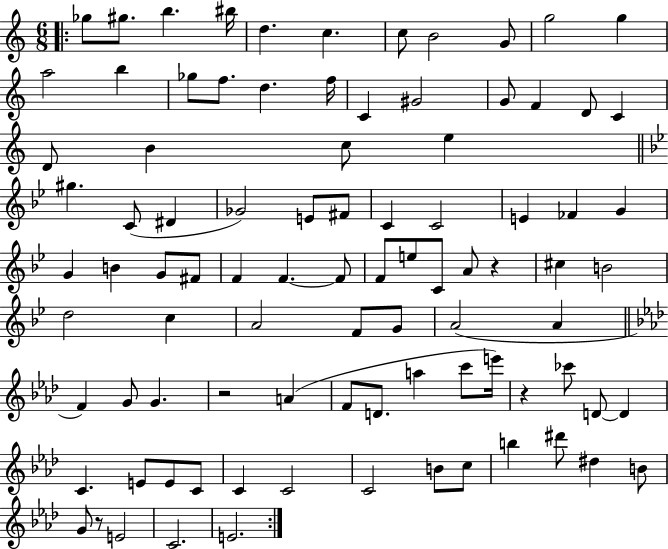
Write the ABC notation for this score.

X:1
T:
M:6/8
L:1/8
K:C
|: _g ^g3/2 b3 ^b/2 | d3 c3 | c B4 G | g4 g2 |
a4 b2 | _g f3/2 d3 f/2 | C2 ^G4 | G F2 D C2 |
D B2 c e2 ||
K:Bb
^g3 (C ^D2 | _G4) =E ^F | C2 C4 | =E2 _F2 G2 |
G2 =B2 G ^F | F2 F3- F | F =e C A z2 | ^c2 =B4 |
d4 c2 | A4 F G | (A4 A2 ||
K:Ab
F2) G G3 | z4 (=A2 | F =D3/2 =a2 c' =e'/2) | z2 _c' =D- =D2 |
C3 =E =E C | C2 C4 | C4 =B c | =b2 ^d' ^d2 =B |
G z =E4 | C6 | =E6 :|